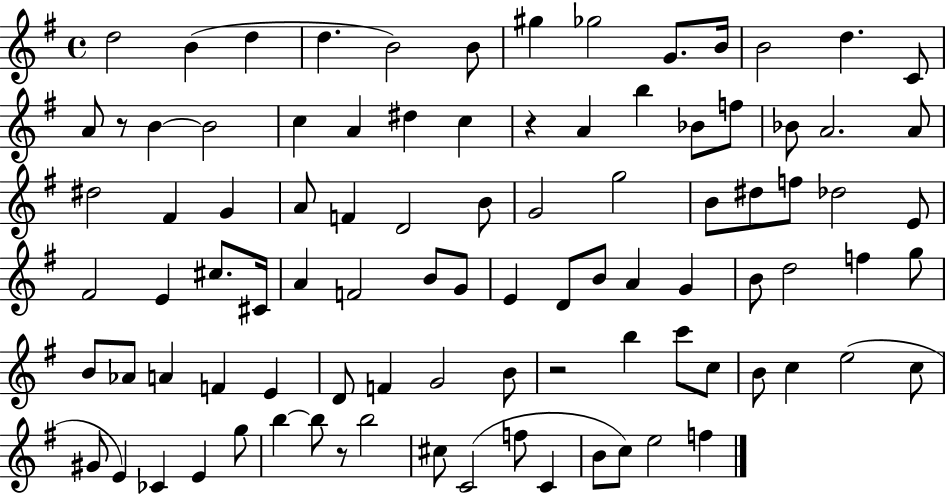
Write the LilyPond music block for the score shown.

{
  \clef treble
  \time 4/4
  \defaultTimeSignature
  \key g \major
  d''2 b'4( d''4 | d''4. b'2) b'8 | gis''4 ges''2 g'8. b'16 | b'2 d''4. c'8 | \break a'8 r8 b'4~ b'2 | c''4 a'4 dis''4 c''4 | r4 a'4 b''4 bes'8 f''8 | bes'8 a'2. a'8 | \break dis''2 fis'4 g'4 | a'8 f'4 d'2 b'8 | g'2 g''2 | b'8 dis''8 f''8 des''2 e'8 | \break fis'2 e'4 cis''8. cis'16 | a'4 f'2 b'8 g'8 | e'4 d'8 b'8 a'4 g'4 | b'8 d''2 f''4 g''8 | \break b'8 aes'8 a'4 f'4 e'4 | d'8 f'4 g'2 b'8 | r2 b''4 c'''8 c''8 | b'8 c''4 e''2( c''8 | \break gis'8 e'4) ces'4 e'4 g''8 | b''4~ b''8 r8 b''2 | cis''8 c'2( f''8 c'4 | b'8 c''8) e''2 f''4 | \break \bar "|."
}